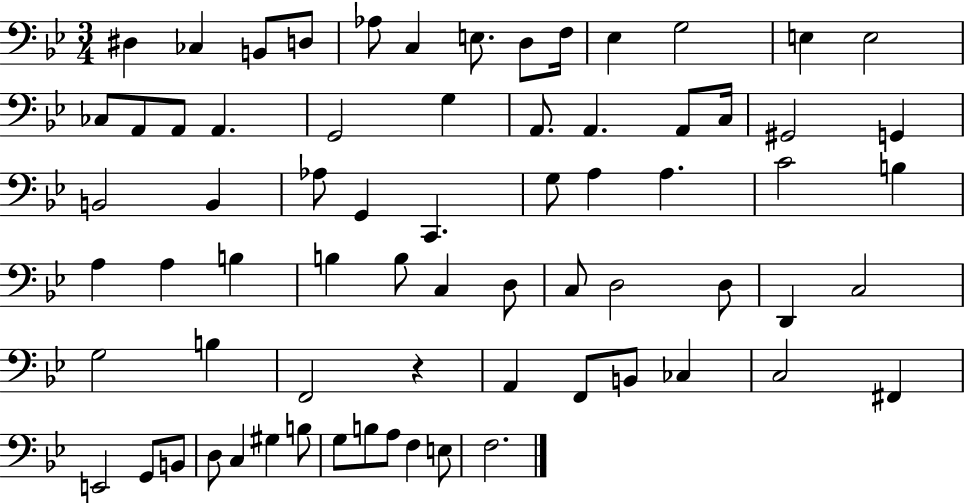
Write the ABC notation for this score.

X:1
T:
M:3/4
L:1/8
K:Bb clef=bass
^D,2 _C,2 =B,, =D, | _A, C,2 =E,3/2 D, F,/2 | E,2 G,4 | =E,2 =E,4 |
_C, A,, A,, A,,3 | G,,4 G,2 | A,,3/2 A,,3 A,, C,/2 | ^G,,4 =G,,2 |
=B,,4 =B,,2 | _A, G,,2 C,,3 | G, A,2 A,3 | C4 =B,2 |
A,2 A,2 =B,2 | =B,2 =B, C,2 D, | C, D,4 D, | D,,2 C,4 |
G,4 =B,2 | F,,4 z2 | A,,2 F,, =B,, _C,2 | C,4 ^F,,2 |
=E,,4 G,, =B,, | D, C,2 ^G,2 =B, | G, =B, A, F,2 =E, | F,6 |]